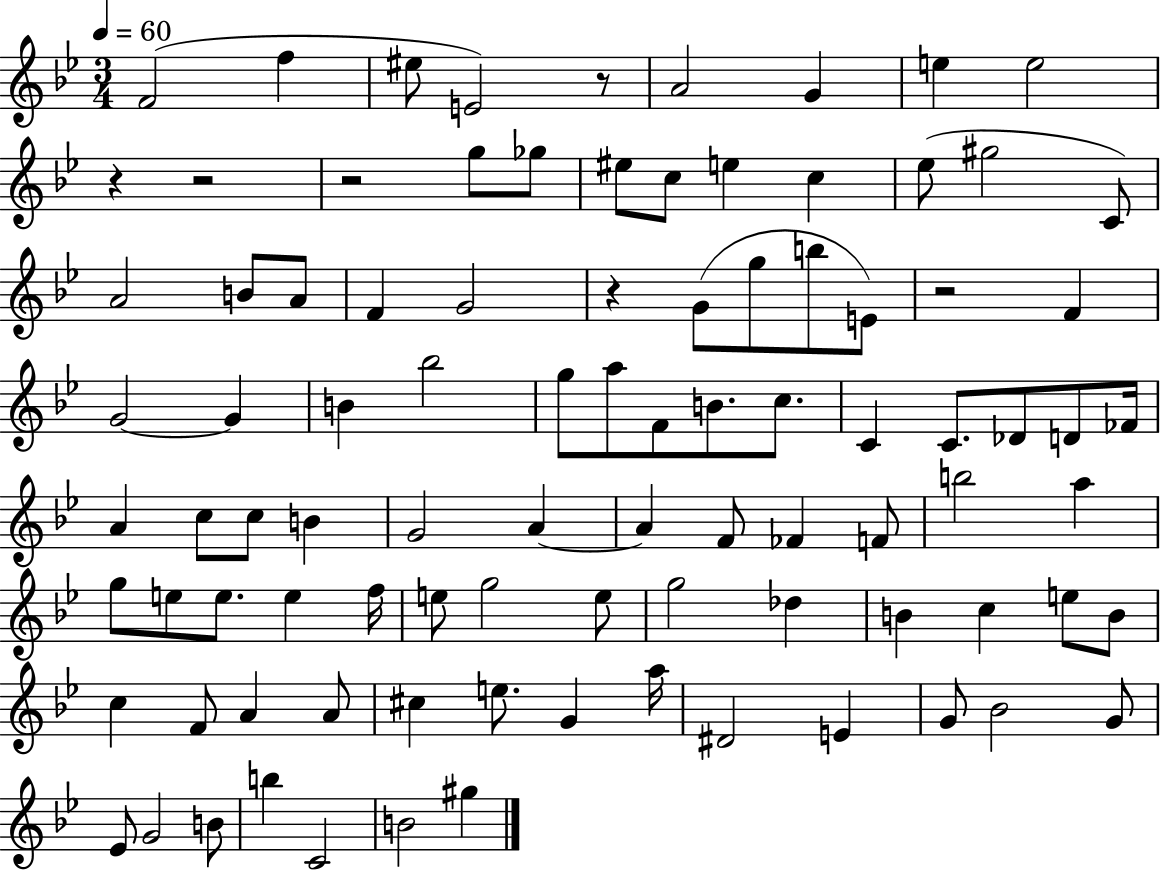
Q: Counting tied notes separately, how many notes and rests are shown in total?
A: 93